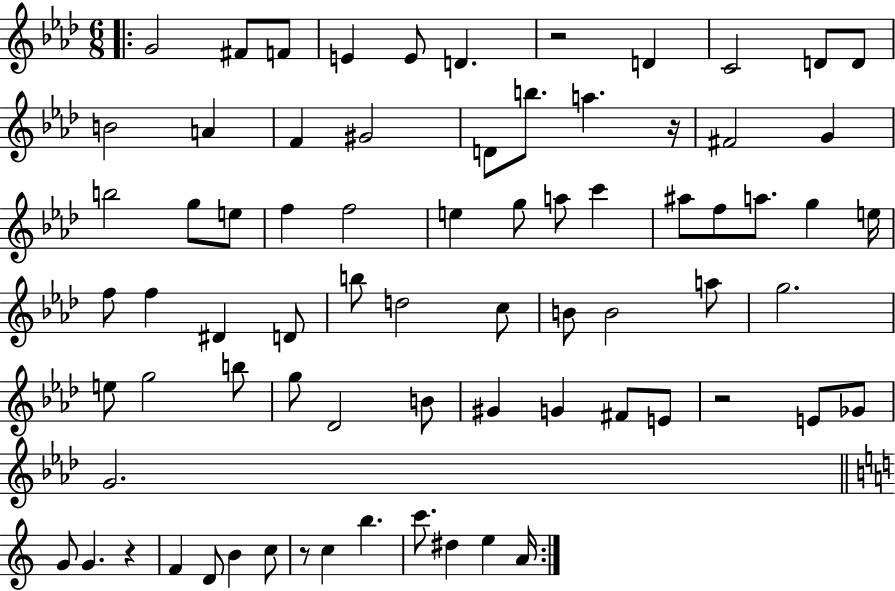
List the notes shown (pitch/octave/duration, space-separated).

G4/h F#4/e F4/e E4/q E4/e D4/q. R/h D4/q C4/h D4/e D4/e B4/h A4/q F4/q G#4/h D4/e B5/e. A5/q. R/s F#4/h G4/q B5/h G5/e E5/e F5/q F5/h E5/q G5/e A5/e C6/q A#5/e F5/e A5/e. G5/q E5/s F5/e F5/q D#4/q D4/e B5/e D5/h C5/e B4/e B4/h A5/e G5/h. E5/e G5/h B5/e G5/e Db4/h B4/e G#4/q G4/q F#4/e E4/e R/h E4/e Gb4/e G4/h. G4/e G4/q. R/q F4/q D4/e B4/q C5/e R/e C5/q B5/q. C6/e. D#5/q E5/q A4/s